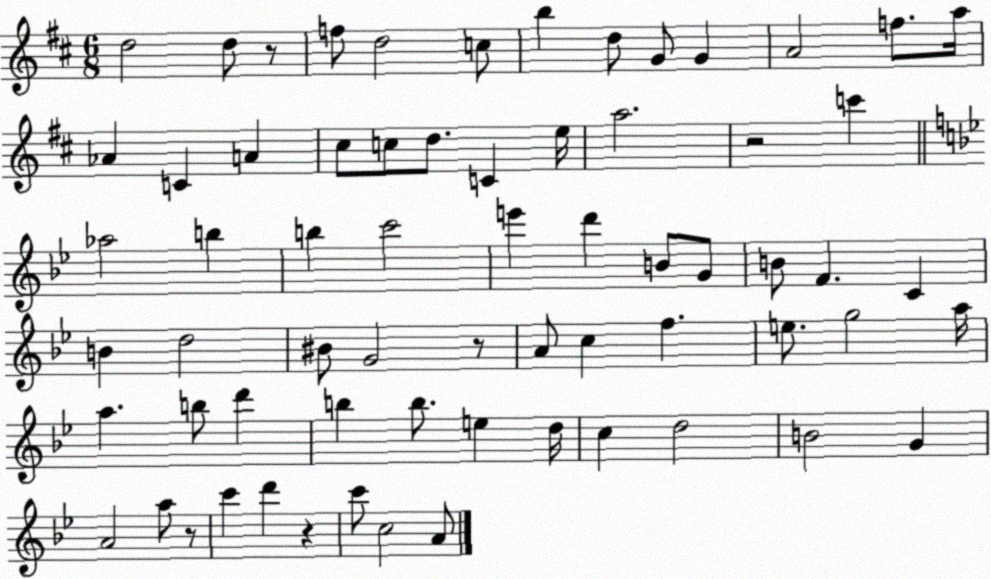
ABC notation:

X:1
T:
M:6/8
L:1/8
K:D
d4 d z | =f d4 =c | b2 d G G2 | A4 =f3/2 a/2 |
_A2 =C2 =A2 | c =c d3/2 =C2 e/2 | a6 | z4 =c'2 ||
K:Bb
_a4 =b2 | =b2 c'4 | =e'2 d'2 =B G | =B F3 C2 |
=B2 d4 | ^B G4 z | A c2 f3 | =e3/2 g4 a/2 |
a3 =b d'2 | =b2 =b3/2 =e2 d/2 | c2 d4 | =B4 G2 |
A4 a z | c'2 d'2 z2 | c' c4 A |]